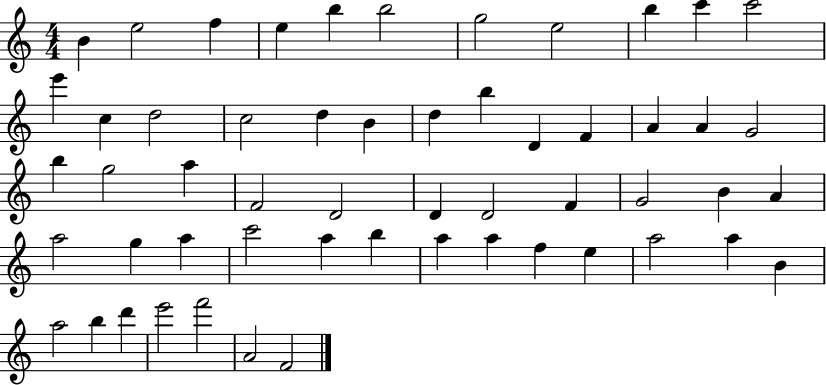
{
  \clef treble
  \numericTimeSignature
  \time 4/4
  \key c \major
  b'4 e''2 f''4 | e''4 b''4 b''2 | g''2 e''2 | b''4 c'''4 c'''2 | \break e'''4 c''4 d''2 | c''2 d''4 b'4 | d''4 b''4 d'4 f'4 | a'4 a'4 g'2 | \break b''4 g''2 a''4 | f'2 d'2 | d'4 d'2 f'4 | g'2 b'4 a'4 | \break a''2 g''4 a''4 | c'''2 a''4 b''4 | a''4 a''4 f''4 e''4 | a''2 a''4 b'4 | \break a''2 b''4 d'''4 | e'''2 f'''2 | a'2 f'2 | \bar "|."
}